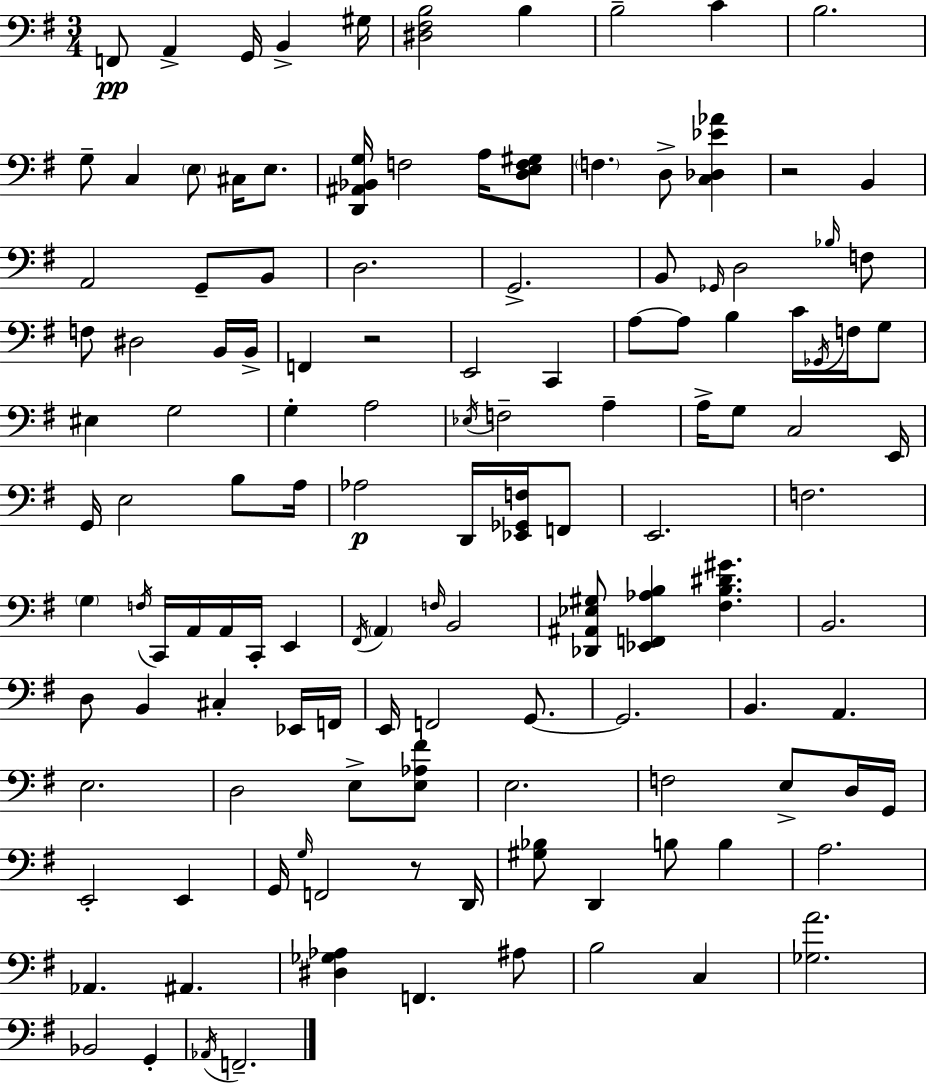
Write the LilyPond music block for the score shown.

{
  \clef bass
  \numericTimeSignature
  \time 3/4
  \key e \minor
  f,8\pp a,4-> g,16 b,4-> gis16 | <dis fis b>2 b4 | b2-- c'4 | b2. | \break g8-- c4 \parenthesize e8 cis16 e8. | <d, ais, bes, g>16 f2 a16 <d e f gis>8 | \parenthesize f4. d8-> <c des ees' aes'>4 | r2 b,4 | \break a,2 g,8-- b,8 | d2. | g,2.-> | b,8 \grace { ges,16 } d2 \grace { bes16 } f8 | \break f8 dis2 b,16 b,16-> | f,4 r2 | e,2 c,4 | a8~ a8 b4 c'16 \acciaccatura { ges,16 } f16 g8 | \break eis4 g2 | g4-. a2 | \acciaccatura { ees16 } f2-- a4-- | a16-> g8 c2 e,16 | \break g,16 e2 b8 a16 | aes2\p d,16 <ees, ges, f>16 f,8 | e,2. | f2. | \break \parenthesize g4 \acciaccatura { f16 } c,16 a,16 a,16 c,16-. e,4 | \acciaccatura { fis,16 } \parenthesize a,4 \grace { f16 } b,2 | <des, ais, ees gis>8 <ees, f, aes b>4 <fis b dis' gis'>4. | b,2. | \break d8 b,4 cis4-. ees,16 f,16 | e,16 f,2 g,8.~ | g,2. | b,4. a,4. | \break e2. | d2 e8-> <e aes fis'>8 | e2. | f2 e8-> d16 g,16 | \break e,2-. e,4 | g,16 \grace { g16 } f,2 r8 d,16 | <gis bes>8 d,4 b8 b4 | a2. | \break aes,4. ais,4. | <dis ges aes>4 f,4. ais8 | b2 c4 | <ges a'>2. | \break bes,2 g,4-. | \acciaccatura { aes,16 } f,2.-- | \bar "|."
}